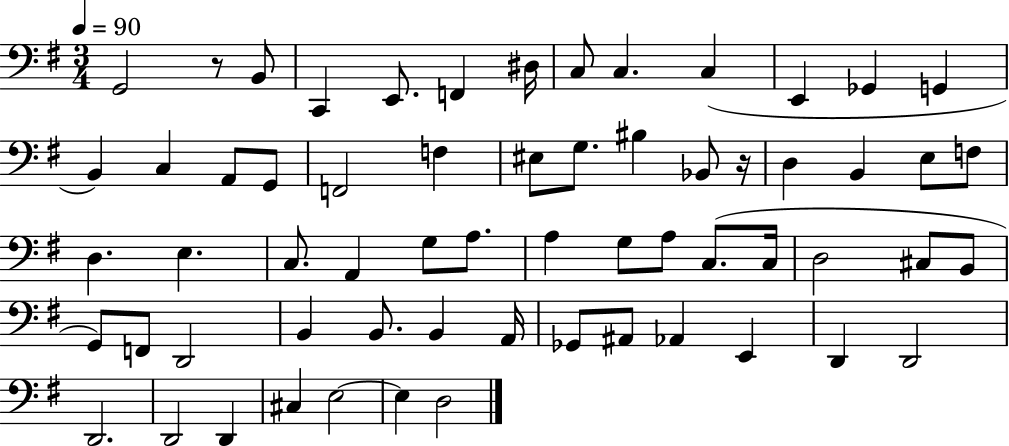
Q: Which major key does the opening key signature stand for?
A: G major